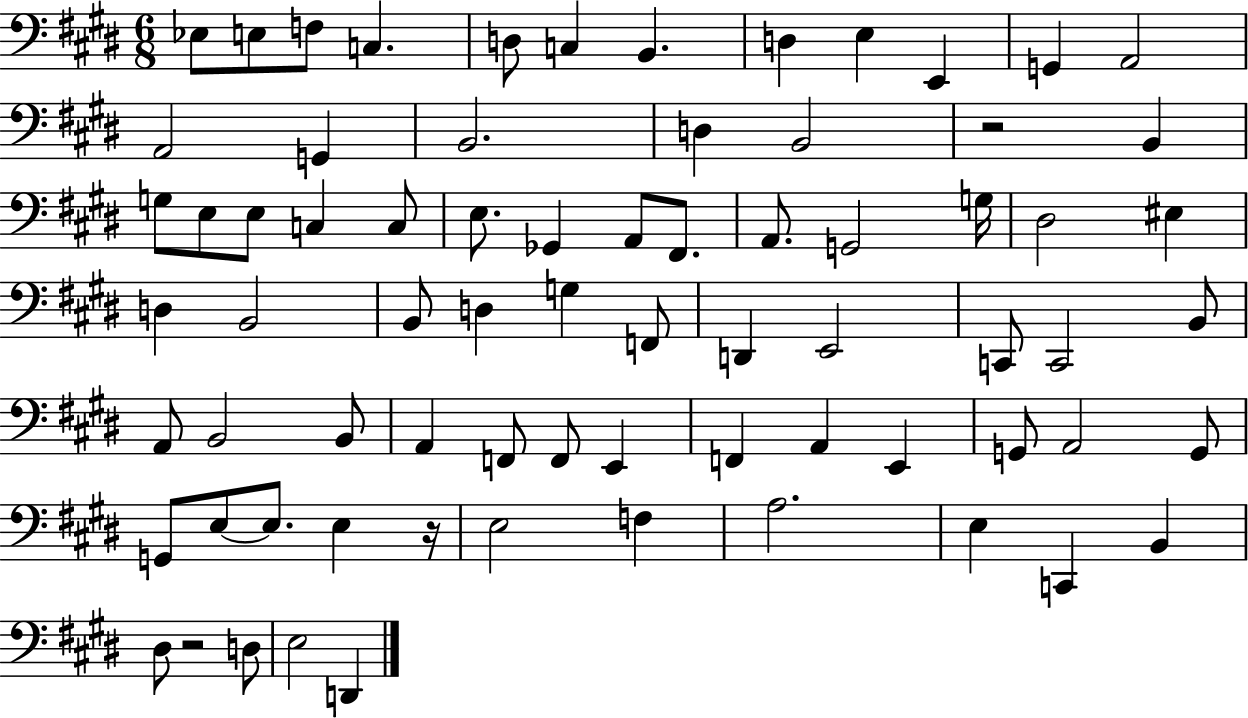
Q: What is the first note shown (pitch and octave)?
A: Eb3